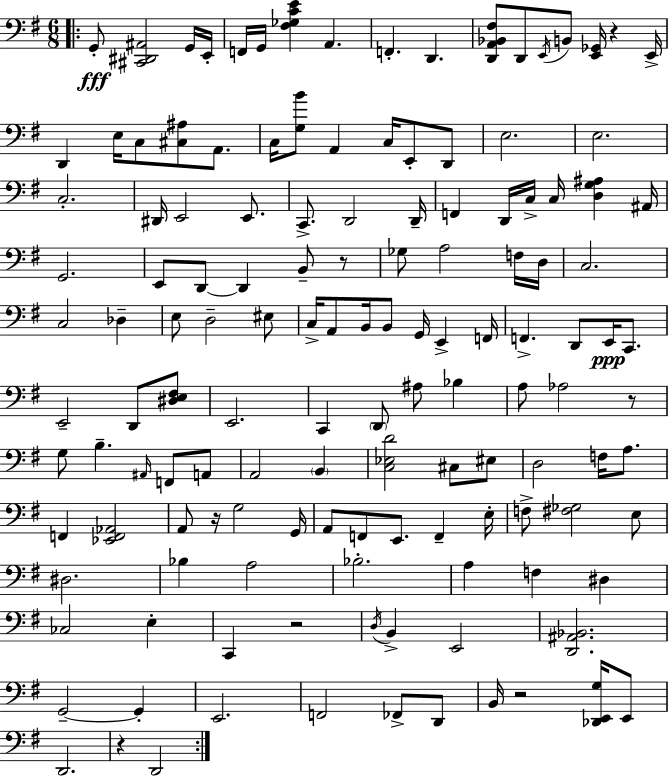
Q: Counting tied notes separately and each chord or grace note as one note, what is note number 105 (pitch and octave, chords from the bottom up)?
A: D#3